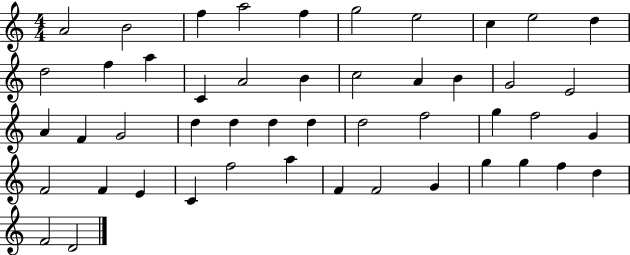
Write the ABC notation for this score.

X:1
T:
M:4/4
L:1/8
K:C
A4 B4 | f2 a4 f2 | g4 e4 | c2 e4 d2 |
d4 f2 a2 | C2 A4 B2 | c4 A2 B2 | G4 E4 |
A2 F2 G4 | d2 d2 d2 d2 | d4 f4 | g2 f4 G2 |
F4 F2 E2 | C2 f4 a2 | F2 F4 G2 | g2 g2 f2 d2 |
F4 D4 |]